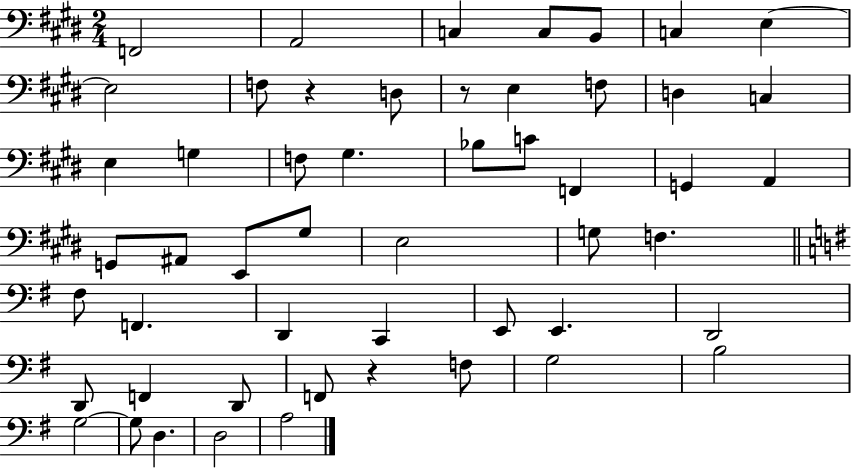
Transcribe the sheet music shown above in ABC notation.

X:1
T:
M:2/4
L:1/8
K:E clef=bass
=F,,4 | A,,4 | =C,2 =C, B,, | =C,2 E,2- |
E,4 | =F, z2 =D, | z E,2 =F, | =D,2 =C,2 |
E,2 =G,2 | =F, G,3 | _B, =C =F,,2 | =G,,2 A,,2 |
=G,, ^A,, E,, ^G, | E,4 | =G, =F,3 ||
K:G clef=bass
F, =F,,3 | D,,2 C,,2 | E,, E,,3 | D,,4 |
D,, =F,,2 D,, | =F,, z2 =F, | G,4 | B,4 |
G,4- | G, D,3 | D,4 | A,4 |]